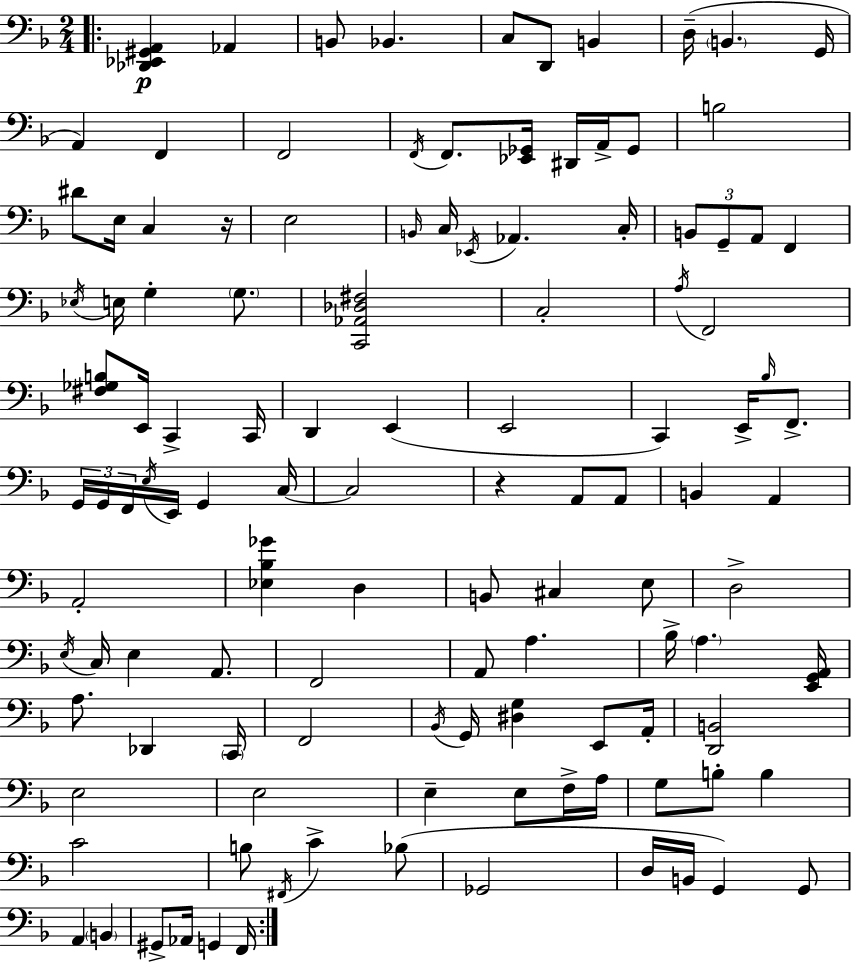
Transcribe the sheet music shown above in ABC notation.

X:1
T:
M:2/4
L:1/8
K:Dm clef=bass
|: !p![_D,,_E,,^G,,A,,]2 _A,,2 | =B,, _B,,3 | C, D,, =B,,2 | (!tenuto!D,/2 =B,,3 G,,/2 |
A,,2) F,,2 | F,,4 | {/F,,/2} F,,3/2 [_E,,_G,,]/2 ^D,,/2 !accent!A,,/2 _G,, | =B,4 |
^D E,/2 C,2 z/2 | E,4 | {=B,,/2} C,/2 {/_E,,/2} _A,,3 .C,/2 | (3=B,, !tenuto!G,, A,, F,,2 |
{/_E,/2} =E,/2 .G,2 G,3/2 | [C,,_A,,_D,^F,]4 | .C,4 | {/A,/2} F,,4 |
[^F,_G,=B,] E,,/2 !accent!C,,2 C,,/2 | D,,2 (E,,2 | E,,4 | C,,2) !accent!E,,/2 {B,/2} !accent!F,,3/2 |
(3G,,/2 G,,/2 F,,/2 {/E,/2} E,,/2 G,,2 C,/2- | C,4 | z2 A,, A,, | =B,,2 A,,2 |
.A,,4 | [_E,B,_G]2 D,2 | =B,, ^C,2 E, | !accent!D,4 |
{/E,/2} C,/2 E,2 A,,3/2 | F,,4 | A,, A,3 | !accent!B,/2 A,3 [E,,G,,A,,]/2 |
A,3/2 _D,,2 C,,/2 | F,,4 | {/B,,/2} G,,/2 [^D,G,]2 E,, .A,,/2 | [D,,=B,,]4 |
E,4 | E,4 | !tenuto!E,2 E, !accent!F,/2 A,/2 | G, .=B, =B,2 |
C4 | =B, {/^F,,/2} !accent!C2 (_B, | _G,,4 | D,/2 =B,,/2 G,,2) G,, |
A,,2 =B,,2 | !accent!^G,, _A,,/2 =G,,2 F,,/2 :|